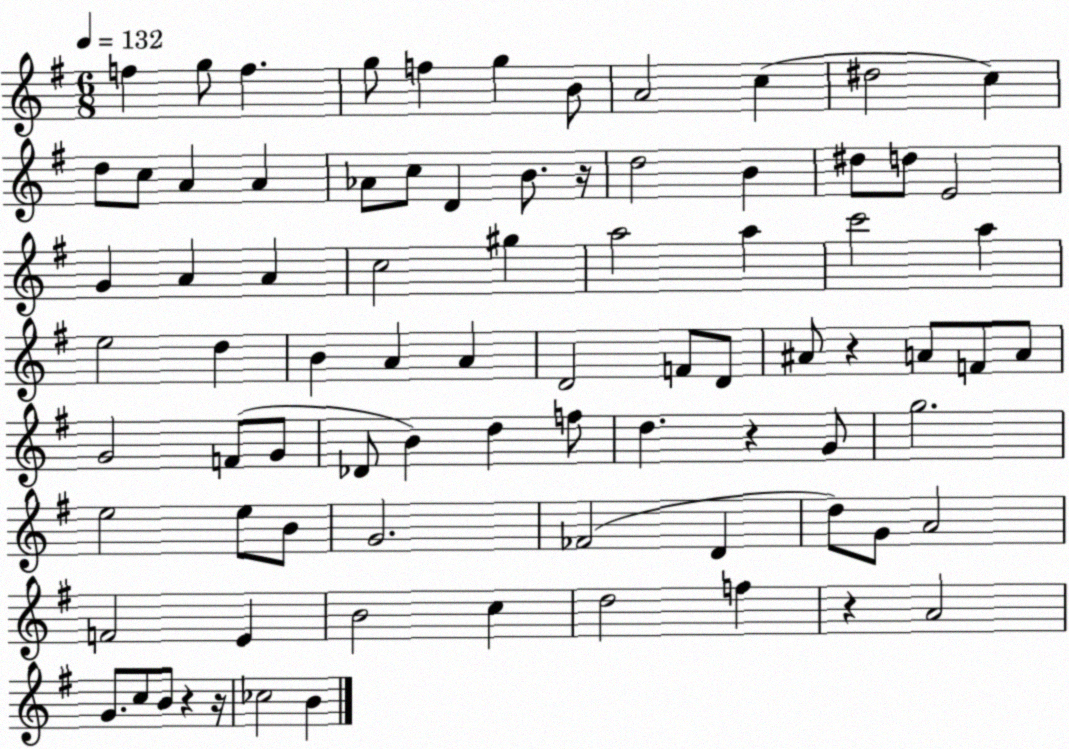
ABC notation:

X:1
T:
M:6/8
L:1/8
Q:1/4=132
K:G
=f2 g =f3 | g =f2 g2 B | A4 (c2 | ^d4 c2) |
d c A2 A2 | _A c D2 B3/2 z/2 | d4 B2 | ^d =d E4 |
G2 A2 A2 | c4 ^g2 | a4 a2 | c'4 a2 |
e4 d2 | B2 A2 A2 | D4 =F D | ^A z2 =A =F =A |
G4 (=F G | _D B2) =d2 =f | d3 z2 G | g6 |
e4 e B | G6 | (_F4 D2 | d) G A4 |
=F4 E2 | B4 c2 | d4 =f2 | z2 A4 |
G3/2 c B z2 z/2 | _c4 B2 |]